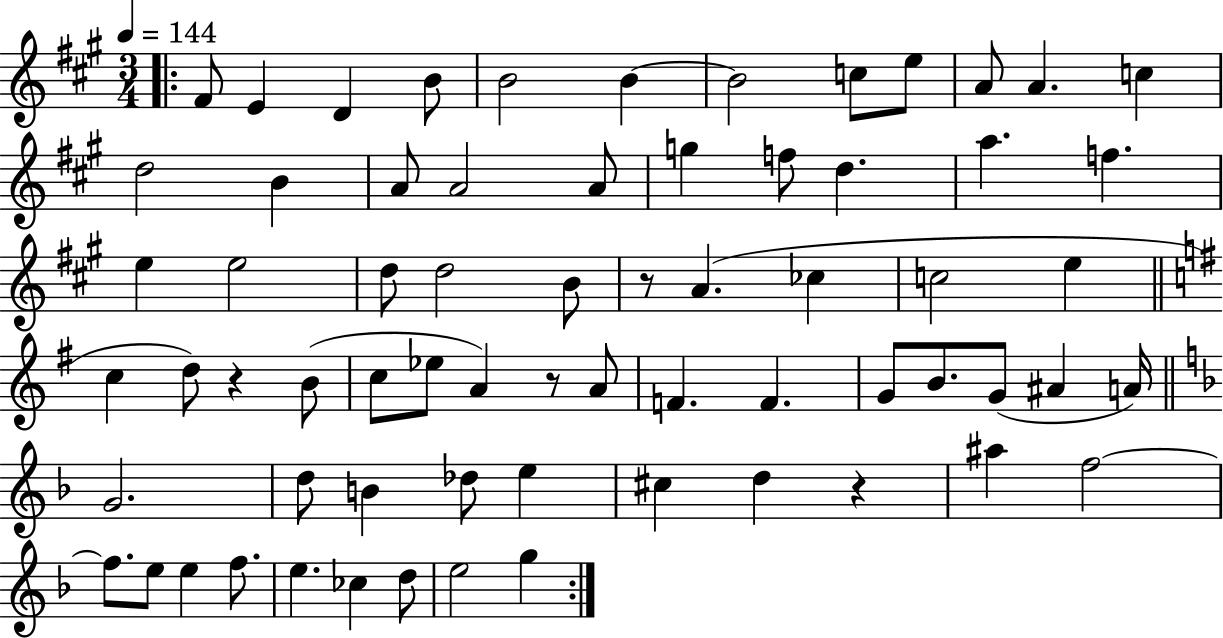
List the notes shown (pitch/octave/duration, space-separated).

F#4/e E4/q D4/q B4/e B4/h B4/q B4/h C5/e E5/e A4/e A4/q. C5/q D5/h B4/q A4/e A4/h A4/e G5/q F5/e D5/q. A5/q. F5/q. E5/q E5/h D5/e D5/h B4/e R/e A4/q. Cb5/q C5/h E5/q C5/q D5/e R/q B4/e C5/e Eb5/e A4/q R/e A4/e F4/q. F4/q. G4/e B4/e. G4/e A#4/q A4/s G4/h. D5/e B4/q Db5/e E5/q C#5/q D5/q R/q A#5/q F5/h F5/e. E5/e E5/q F5/e. E5/q. Cb5/q D5/e E5/h G5/q